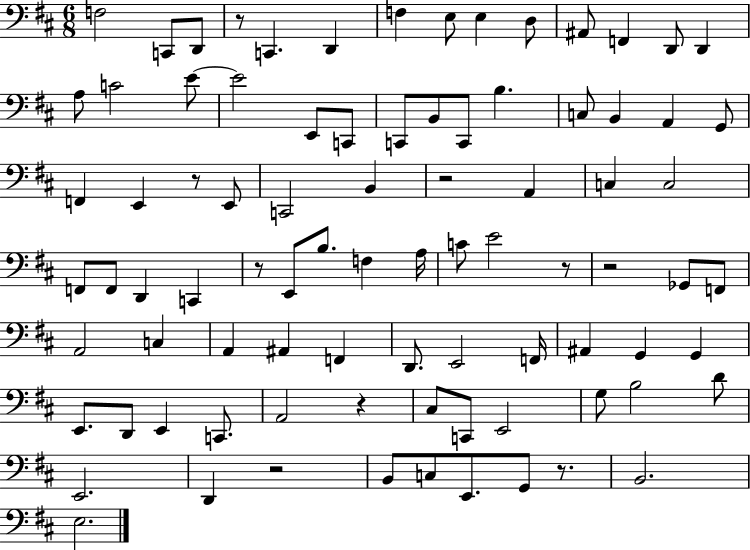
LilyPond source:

{
  \clef bass
  \numericTimeSignature
  \time 6/8
  \key d \major
  f2 c,8 d,8 | r8 c,4. d,4 | f4 e8 e4 d8 | ais,8 f,4 d,8 d,4 | \break a8 c'2 e'8~ | e'2 e,8 c,8 | c,8 b,8 c,8 b4. | c8 b,4 a,4 g,8 | \break f,4 e,4 r8 e,8 | c,2 b,4 | r2 a,4 | c4 c2 | \break f,8 f,8 d,4 c,4 | r8 e,8 b8. f4 a16 | c'8 e'2 r8 | r2 ges,8 f,8 | \break a,2 c4 | a,4 ais,4 f,4 | d,8. e,2 f,16 | ais,4 g,4 g,4 | \break e,8. d,8 e,4 c,8. | a,2 r4 | cis8 c,8 e,2 | g8 b2 d'8 | \break e,2. | d,4 r2 | b,8 c8 e,8. g,8 r8. | b,2. | \break e2. | \bar "|."
}